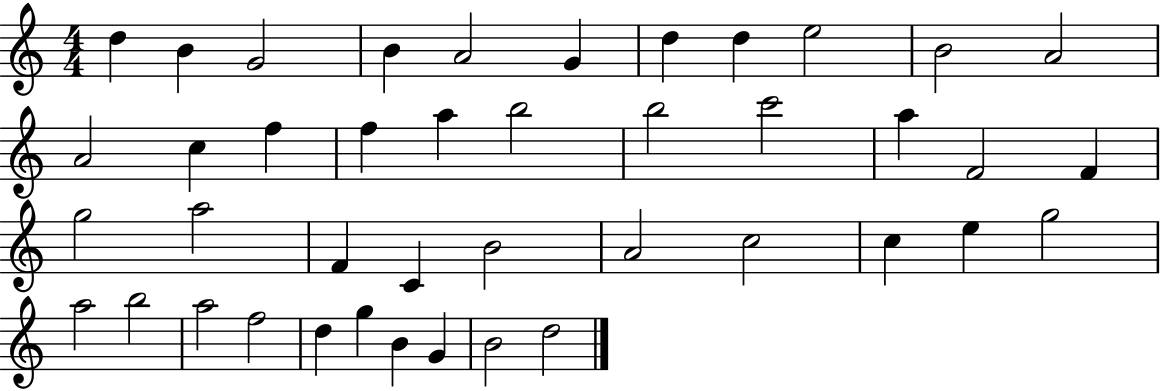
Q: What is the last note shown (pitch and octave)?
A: D5